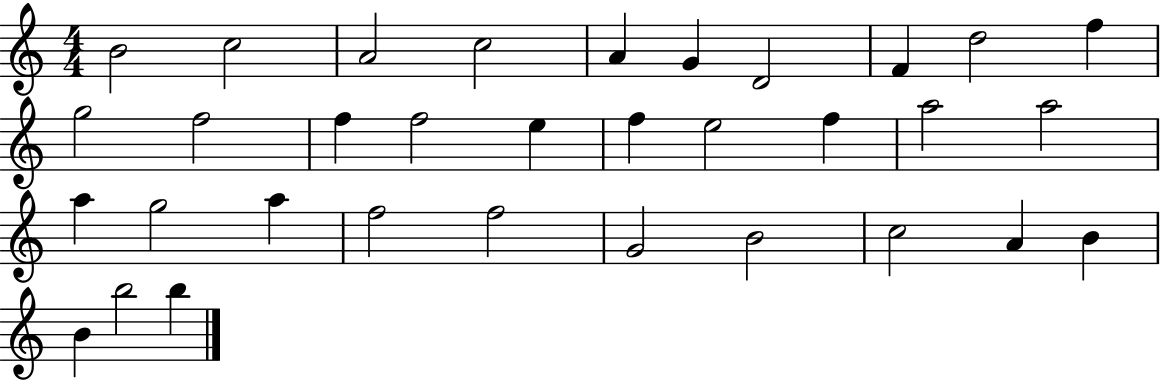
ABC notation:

X:1
T:
M:4/4
L:1/8
K:C
B4 c4 | A4 c4 | A2 G2 D4 | F2 d4 f2 |
g4 f4 | f2 f4 e2 | f2 e4 f2 | a4 a4 |
a2 g4 a2 | f4 f4 | G4 B4 | c4 A2 B2 |
B2 b4 b2 |]